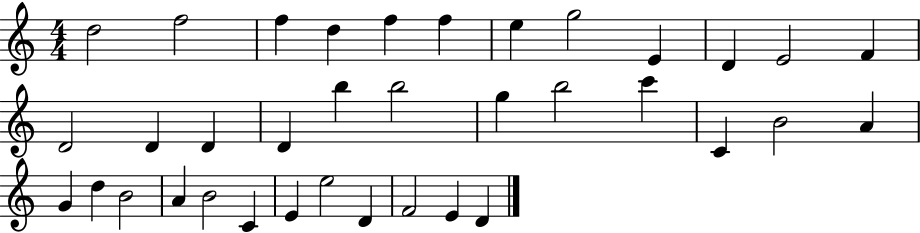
X:1
T:
M:4/4
L:1/8
K:C
d4 f4 | f2 d2 f2 f2 | e2 g4 E2 | D2 E4 F2 |
D4 D2 D2 | D2 b2 b4 | g2 b4 c'2 | C2 B4 A2 |
G2 d2 B4 | A2 B4 C2 | E2 e4 D2 | F4 E2 D2 |]